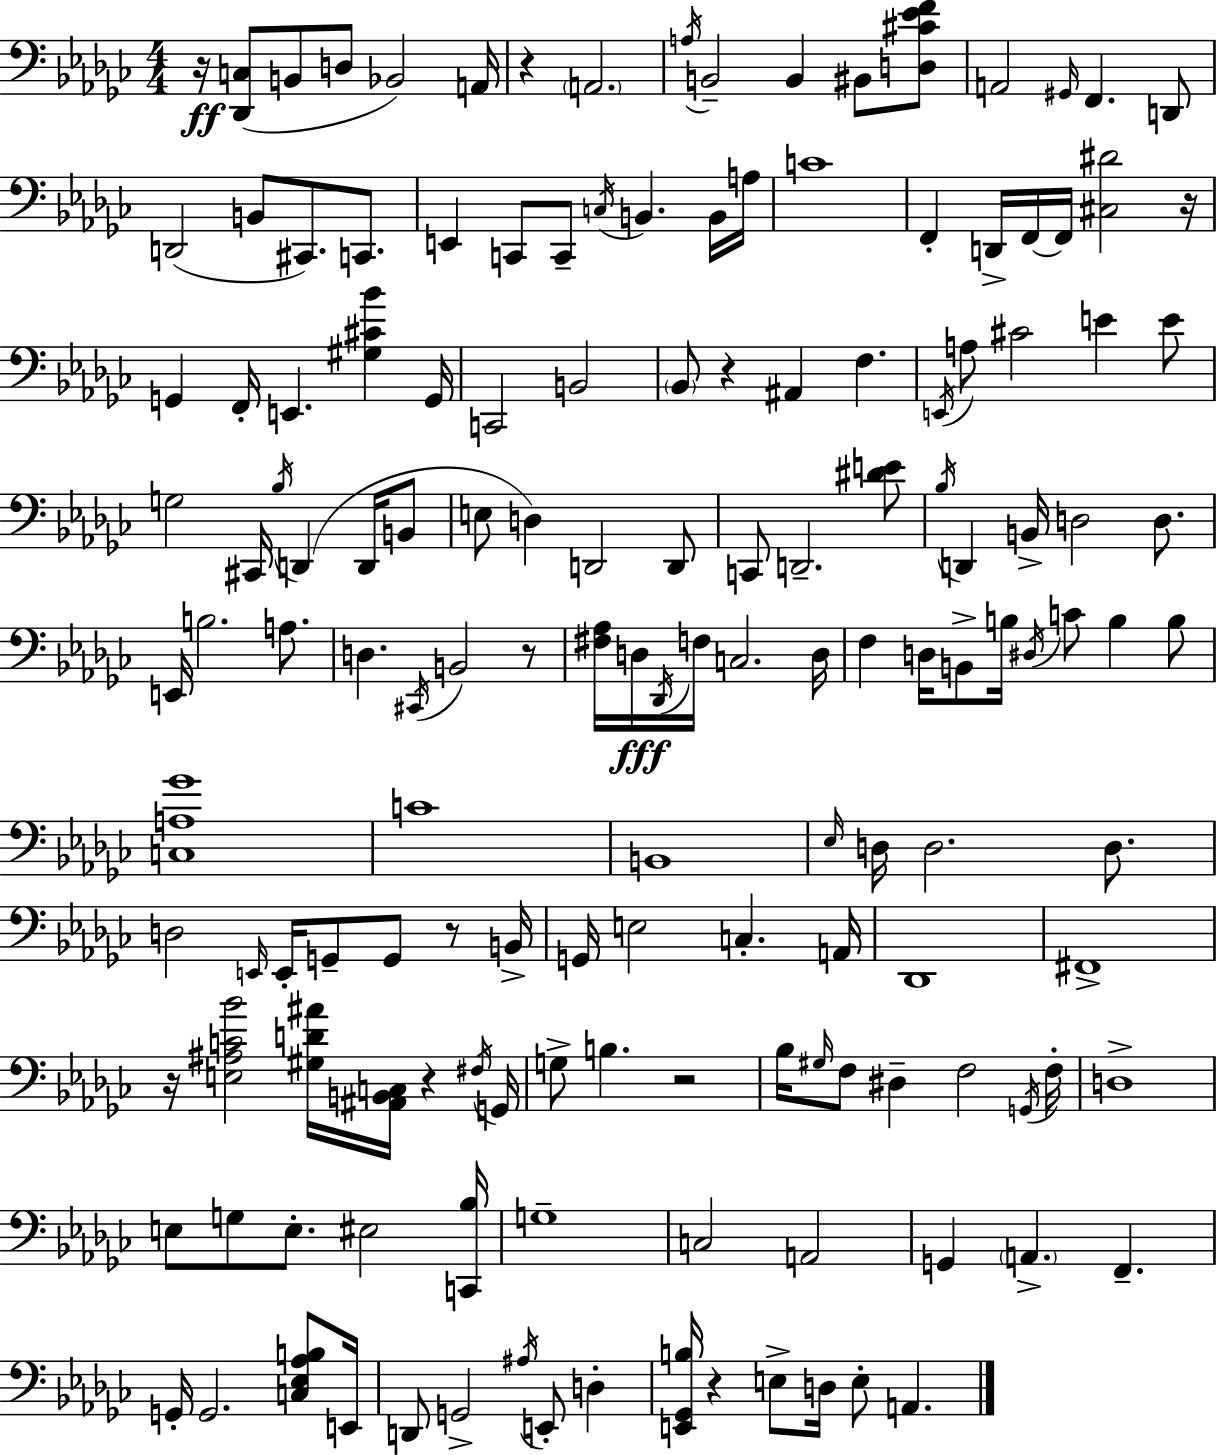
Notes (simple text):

R/s [Db2,C3]/e B2/e D3/e Bb2/h A2/s R/q A2/h. {A3/s} B2/h B2/q B#2/e [D3,C#4,Eb4,F4]/e A2/h {G#2/s} F2/q. D2/e D2/h B2/e C#2/e. C2/e. E2/q C2/e C2/e {C3/s} B2/q. B2/s A3/s C4/w F2/q D2/s F2/s F2/s [C#3,D#4]/h R/s G2/q F2/s E2/q. [G#3,C#4,Bb4]/q G2/s C2/h B2/h Bb2/e R/q A#2/q F3/q. {E2/s} A3/e C#4/h E4/q E4/e G3/h C#2/s {Bb3/s} D2/q D2/s B2/e E3/e D3/q D2/h D2/e C2/e D2/h. [D#4,E4]/e {Bb3/s} D2/q B2/s D3/h D3/e. E2/s B3/h. A3/e. D3/q. {C#2/s} B2/h R/e [F#3,Ab3]/s D3/s {Db2/s} F3/s C3/h. D3/s F3/q D3/s B2/e B3/s {D#3/s} C4/e B3/q B3/e [C3,A3,Gb4]/w C4/w B2/w {Eb3/s} D3/s D3/h. D3/e. D3/h {E2/s} E2/s G2/e G2/e R/e B2/s G2/s E3/h C3/q. A2/s Db2/w F#2/w R/s [E3,A#3,C4,Bb4]/h [G#3,D4,A#4]/s [A#2,B2,C3]/s R/q {F#3/s} G2/s G3/e B3/q. R/h Bb3/s {G#3/s} F3/e D#3/q F3/h {G2/s} F3/s D3/w E3/e G3/e E3/e. E#3/h [C2,Bb3]/s G3/w C3/h A2/h G2/q A2/q. F2/q. G2/s G2/h. [C3,Eb3,Ab3,B3]/e E2/s D2/e G2/h {A#3/s} E2/e D3/q [E2,Gb2,B3]/s R/q E3/e D3/s E3/e A2/q.